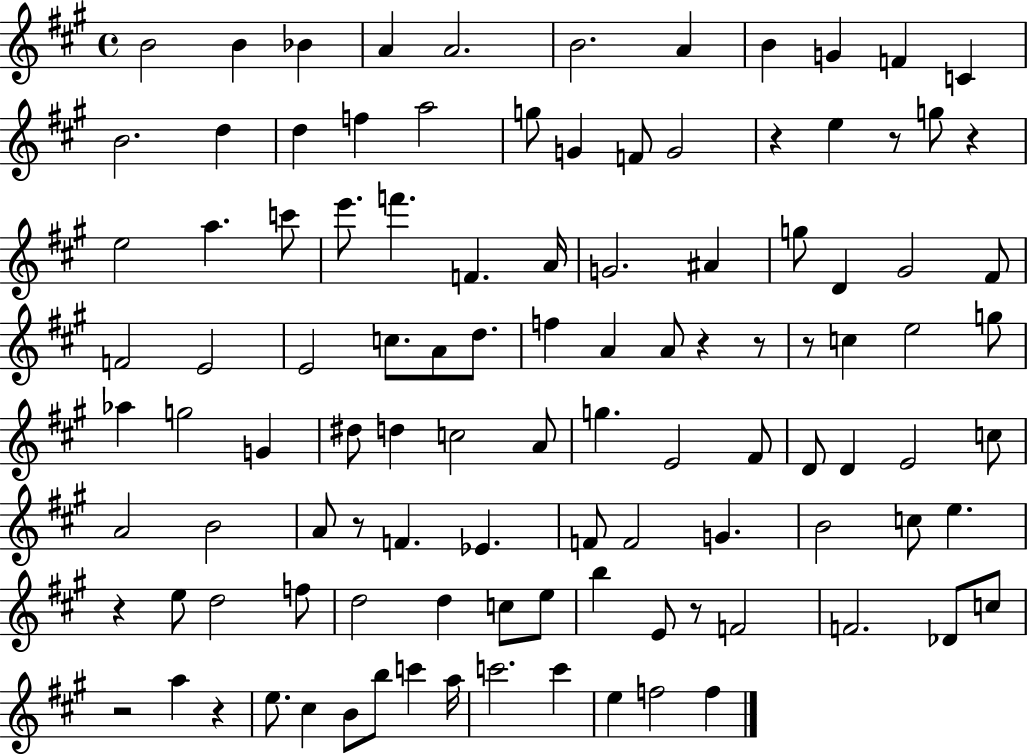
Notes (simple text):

B4/h B4/q Bb4/q A4/q A4/h. B4/h. A4/q B4/q G4/q F4/q C4/q B4/h. D5/q D5/q F5/q A5/h G5/e G4/q F4/e G4/h R/q E5/q R/e G5/e R/q E5/h A5/q. C6/e E6/e. F6/q. F4/q. A4/s G4/h. A#4/q G5/e D4/q G#4/h F#4/e F4/h E4/h E4/h C5/e. A4/e D5/e. F5/q A4/q A4/e R/q R/e R/e C5/q E5/h G5/e Ab5/q G5/h G4/q D#5/e D5/q C5/h A4/e G5/q. E4/h F#4/e D4/e D4/q E4/h C5/e A4/h B4/h A4/e R/e F4/q. Eb4/q. F4/e F4/h G4/q. B4/h C5/e E5/q. R/q E5/e D5/h F5/e D5/h D5/q C5/e E5/e B5/q E4/e R/e F4/h F4/h. Db4/e C5/e R/h A5/q R/q E5/e. C#5/q B4/e B5/e C6/q A5/s C6/h. C6/q E5/q F5/h F5/q